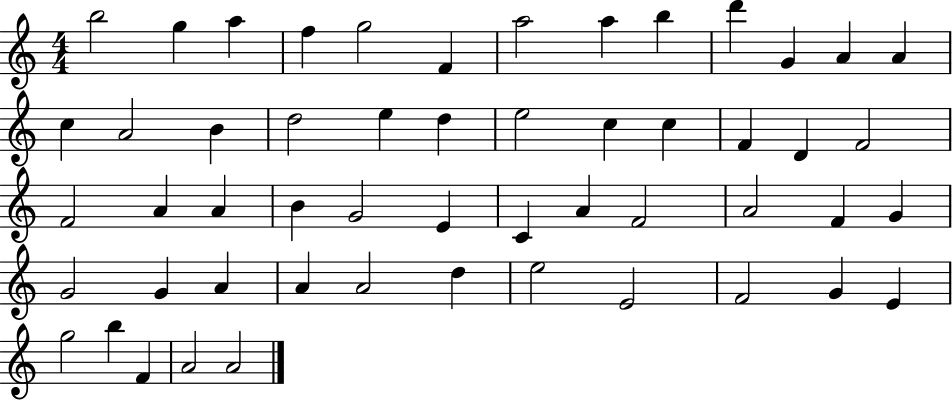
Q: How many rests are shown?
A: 0